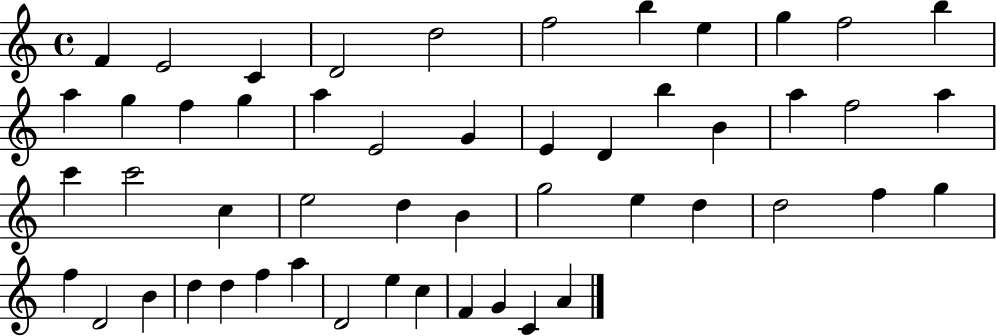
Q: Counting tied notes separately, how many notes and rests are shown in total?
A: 51